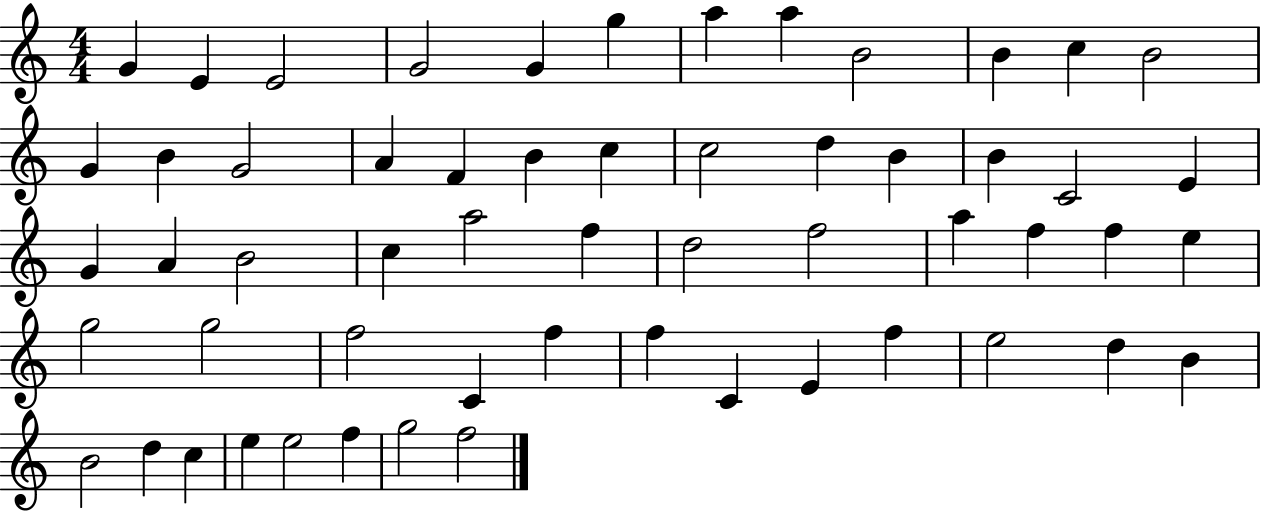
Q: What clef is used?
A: treble